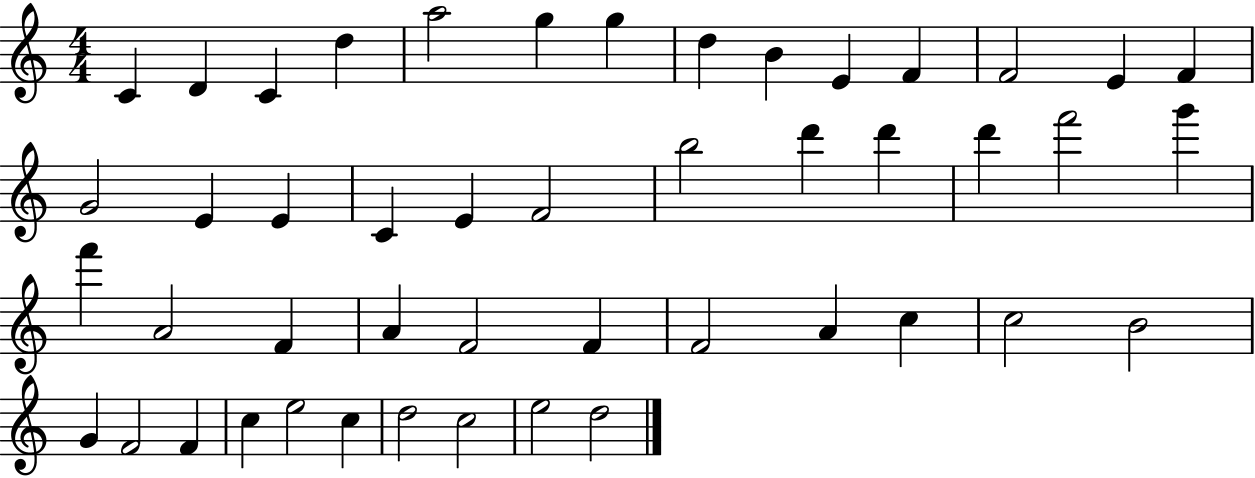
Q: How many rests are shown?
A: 0